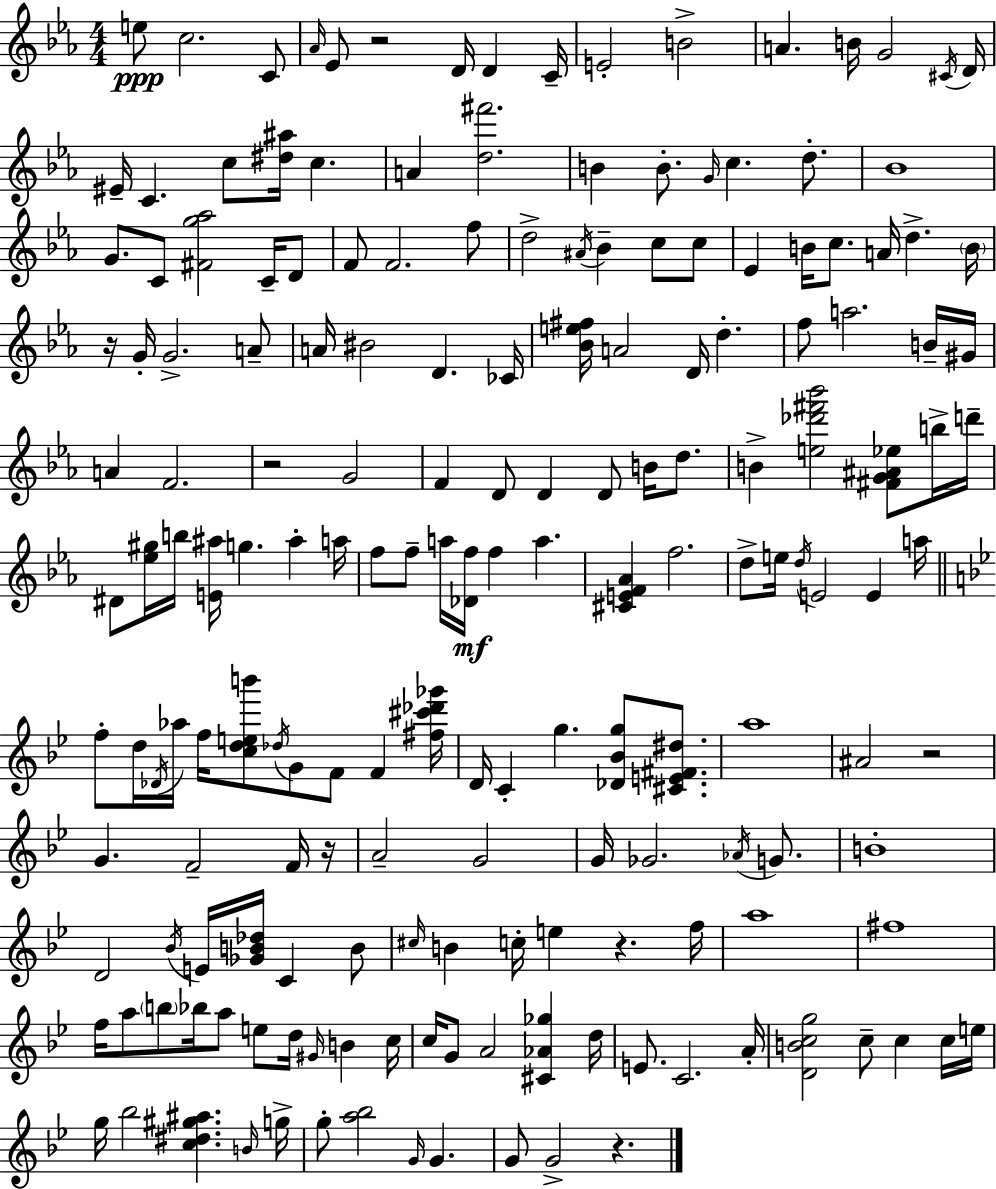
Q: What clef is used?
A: treble